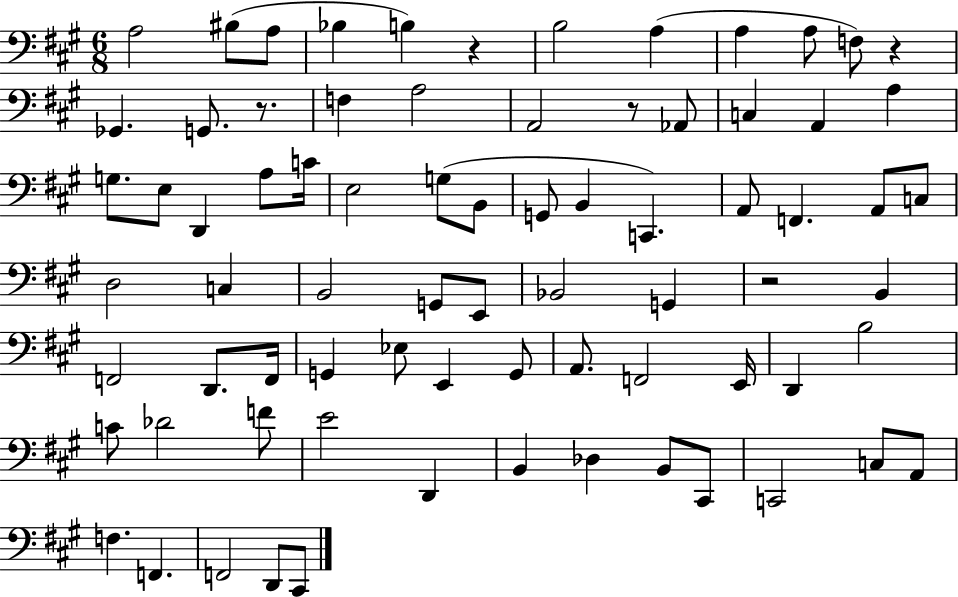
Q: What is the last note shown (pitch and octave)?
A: C#2